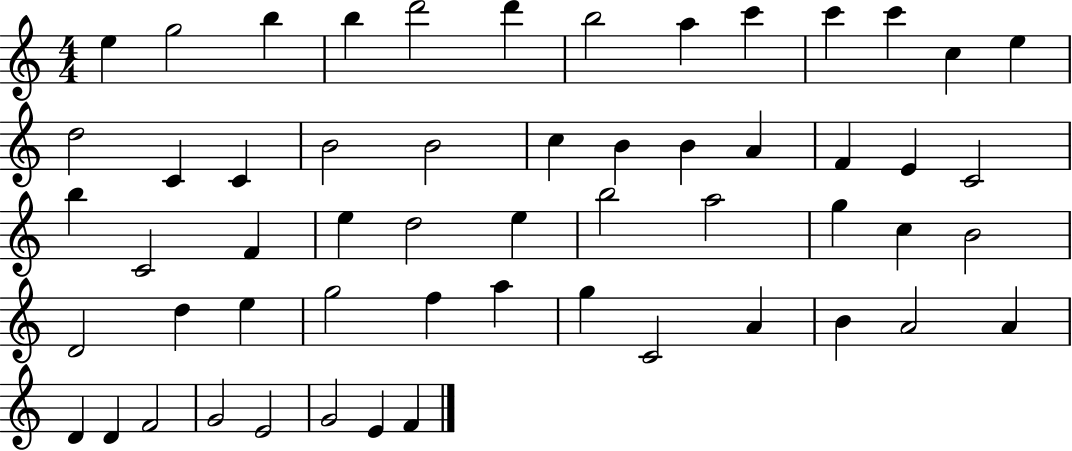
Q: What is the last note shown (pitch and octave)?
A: F4